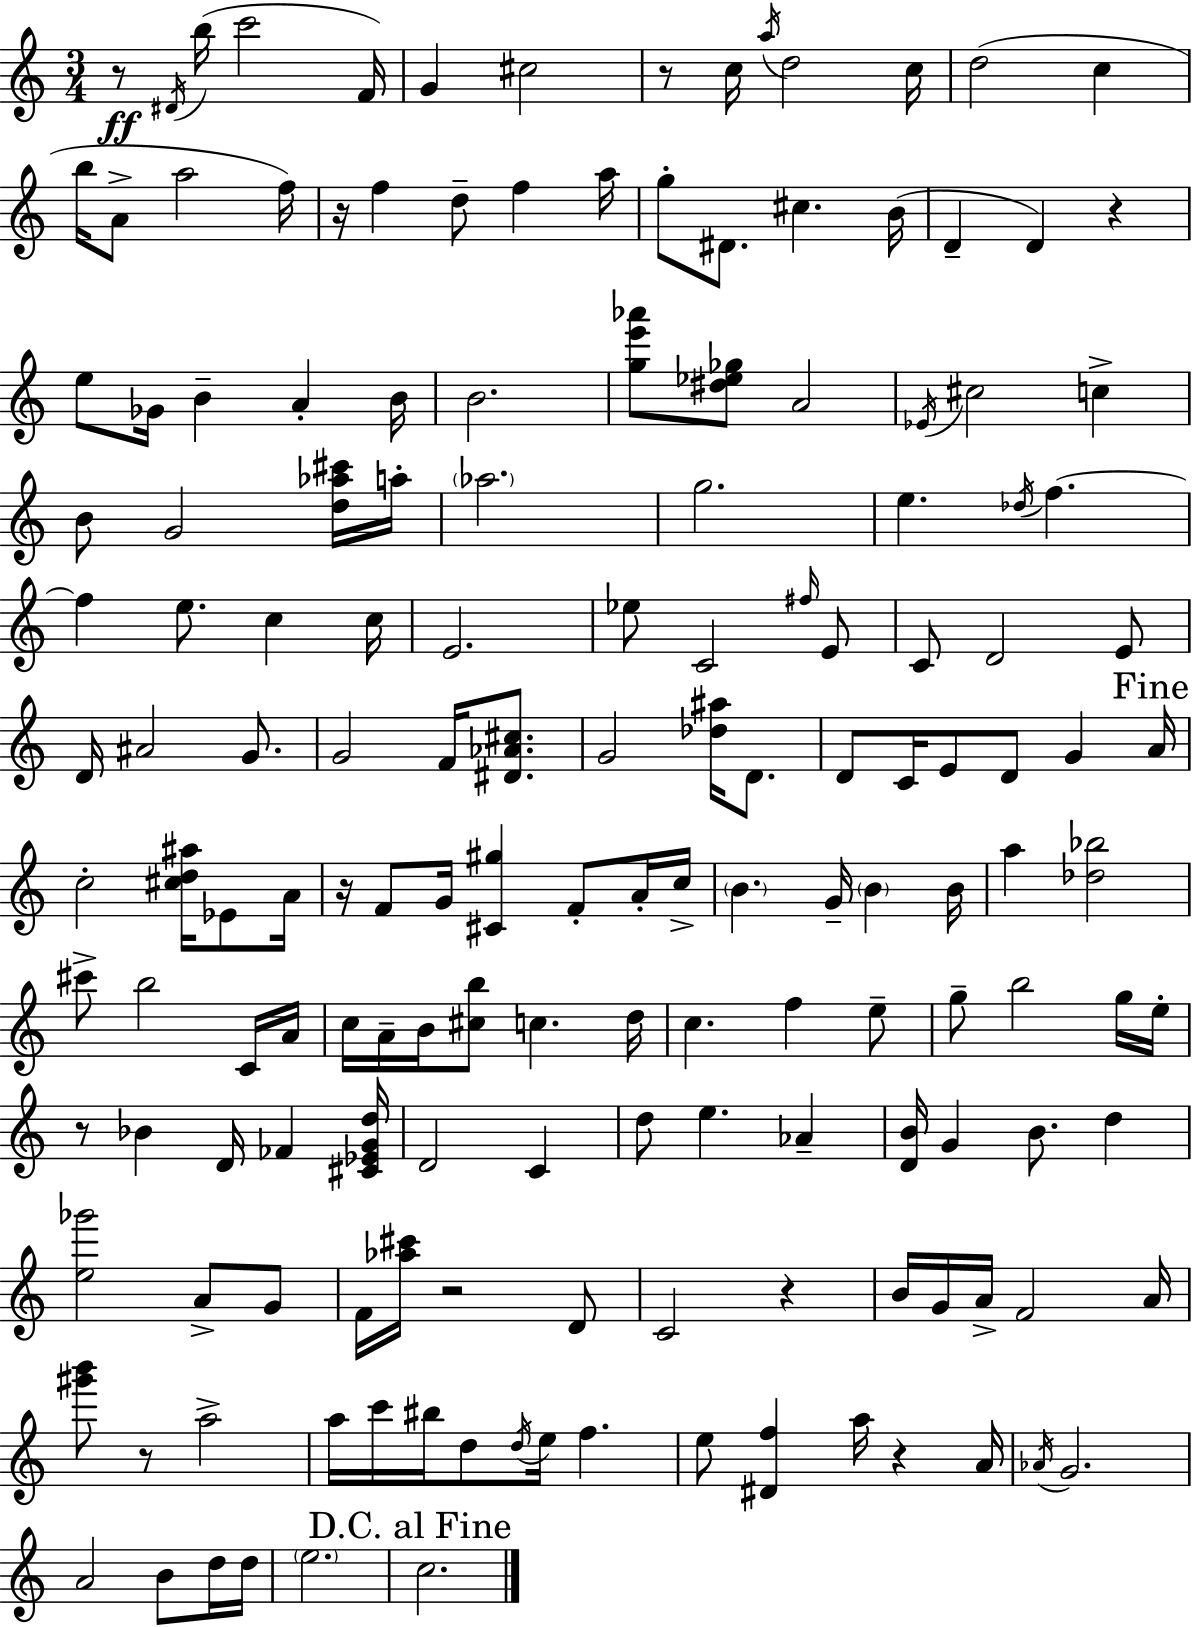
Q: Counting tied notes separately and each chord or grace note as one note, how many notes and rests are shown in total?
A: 163